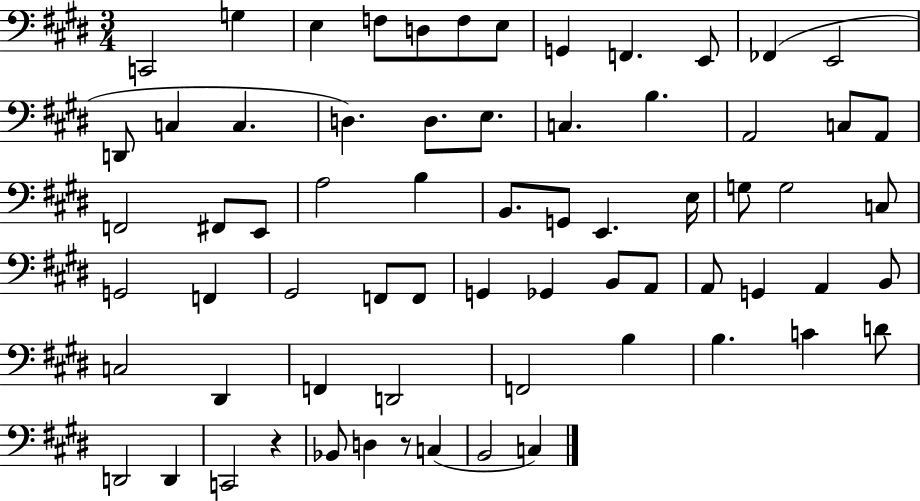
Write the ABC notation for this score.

X:1
T:
M:3/4
L:1/8
K:E clef=bass
=C,,4 =G,2 | E,2 =F, =D, =F, E, | =G,,2 =F,,3 E,, | (_F,,2 E,,4 |
=D,, =C,2 =C,3 | =D,3) =D,3/2 E,3/2 | =C,3 B,3 | A,,4 =C, A,, |
=F,,4 ^F,, E,, | A,4 B,2 | B,,3/2 =G,, E,,3 E,/2 | =G, =G,4 =C, |
=G,,4 =F,,2 | G,,4 =F,, =F,, | =G,,2 _G,,2 B,, A,, | A,, =G,,2 A,,2 B,, |
=C,4 D,,2 | =F,,2 =D,,4 | =F,,4 B,2 | B,3 =C2 =D |
=D,,4 =D,,2 | =C,,4 z2 | _B,, =D,2 z (=C,2 | B,,4 =C,2) |]